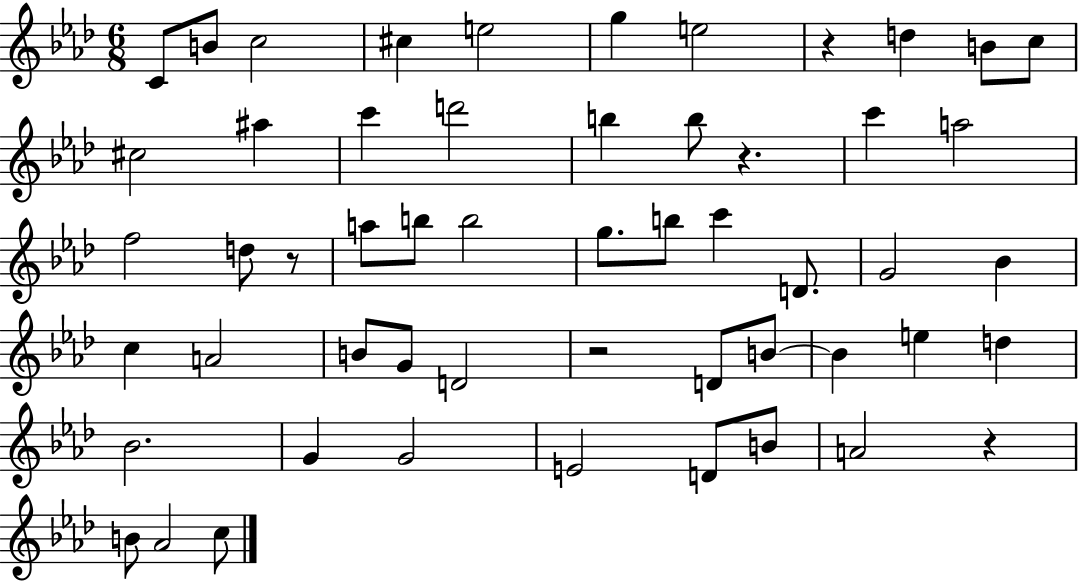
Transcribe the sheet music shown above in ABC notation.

X:1
T:
M:6/8
L:1/8
K:Ab
C =B c4 | ^c2 =e4 | g2 =e4 | z2 =d2 =B c |
^c4 ^a2 | c'2 =d'4 | =b2 =b z3 | c'2 =a4 |
f4 =d z | =a =b =b4 | g3/2 =b c'2 =D3/2 | G4 B2 |
c2 =A4 | =B G =D4 | z4 =D =B- | =B2 =e2 =d2 |
B6 | G2 G4 | =E4 =D =B | =A4 z2 |
=B A4 c |]